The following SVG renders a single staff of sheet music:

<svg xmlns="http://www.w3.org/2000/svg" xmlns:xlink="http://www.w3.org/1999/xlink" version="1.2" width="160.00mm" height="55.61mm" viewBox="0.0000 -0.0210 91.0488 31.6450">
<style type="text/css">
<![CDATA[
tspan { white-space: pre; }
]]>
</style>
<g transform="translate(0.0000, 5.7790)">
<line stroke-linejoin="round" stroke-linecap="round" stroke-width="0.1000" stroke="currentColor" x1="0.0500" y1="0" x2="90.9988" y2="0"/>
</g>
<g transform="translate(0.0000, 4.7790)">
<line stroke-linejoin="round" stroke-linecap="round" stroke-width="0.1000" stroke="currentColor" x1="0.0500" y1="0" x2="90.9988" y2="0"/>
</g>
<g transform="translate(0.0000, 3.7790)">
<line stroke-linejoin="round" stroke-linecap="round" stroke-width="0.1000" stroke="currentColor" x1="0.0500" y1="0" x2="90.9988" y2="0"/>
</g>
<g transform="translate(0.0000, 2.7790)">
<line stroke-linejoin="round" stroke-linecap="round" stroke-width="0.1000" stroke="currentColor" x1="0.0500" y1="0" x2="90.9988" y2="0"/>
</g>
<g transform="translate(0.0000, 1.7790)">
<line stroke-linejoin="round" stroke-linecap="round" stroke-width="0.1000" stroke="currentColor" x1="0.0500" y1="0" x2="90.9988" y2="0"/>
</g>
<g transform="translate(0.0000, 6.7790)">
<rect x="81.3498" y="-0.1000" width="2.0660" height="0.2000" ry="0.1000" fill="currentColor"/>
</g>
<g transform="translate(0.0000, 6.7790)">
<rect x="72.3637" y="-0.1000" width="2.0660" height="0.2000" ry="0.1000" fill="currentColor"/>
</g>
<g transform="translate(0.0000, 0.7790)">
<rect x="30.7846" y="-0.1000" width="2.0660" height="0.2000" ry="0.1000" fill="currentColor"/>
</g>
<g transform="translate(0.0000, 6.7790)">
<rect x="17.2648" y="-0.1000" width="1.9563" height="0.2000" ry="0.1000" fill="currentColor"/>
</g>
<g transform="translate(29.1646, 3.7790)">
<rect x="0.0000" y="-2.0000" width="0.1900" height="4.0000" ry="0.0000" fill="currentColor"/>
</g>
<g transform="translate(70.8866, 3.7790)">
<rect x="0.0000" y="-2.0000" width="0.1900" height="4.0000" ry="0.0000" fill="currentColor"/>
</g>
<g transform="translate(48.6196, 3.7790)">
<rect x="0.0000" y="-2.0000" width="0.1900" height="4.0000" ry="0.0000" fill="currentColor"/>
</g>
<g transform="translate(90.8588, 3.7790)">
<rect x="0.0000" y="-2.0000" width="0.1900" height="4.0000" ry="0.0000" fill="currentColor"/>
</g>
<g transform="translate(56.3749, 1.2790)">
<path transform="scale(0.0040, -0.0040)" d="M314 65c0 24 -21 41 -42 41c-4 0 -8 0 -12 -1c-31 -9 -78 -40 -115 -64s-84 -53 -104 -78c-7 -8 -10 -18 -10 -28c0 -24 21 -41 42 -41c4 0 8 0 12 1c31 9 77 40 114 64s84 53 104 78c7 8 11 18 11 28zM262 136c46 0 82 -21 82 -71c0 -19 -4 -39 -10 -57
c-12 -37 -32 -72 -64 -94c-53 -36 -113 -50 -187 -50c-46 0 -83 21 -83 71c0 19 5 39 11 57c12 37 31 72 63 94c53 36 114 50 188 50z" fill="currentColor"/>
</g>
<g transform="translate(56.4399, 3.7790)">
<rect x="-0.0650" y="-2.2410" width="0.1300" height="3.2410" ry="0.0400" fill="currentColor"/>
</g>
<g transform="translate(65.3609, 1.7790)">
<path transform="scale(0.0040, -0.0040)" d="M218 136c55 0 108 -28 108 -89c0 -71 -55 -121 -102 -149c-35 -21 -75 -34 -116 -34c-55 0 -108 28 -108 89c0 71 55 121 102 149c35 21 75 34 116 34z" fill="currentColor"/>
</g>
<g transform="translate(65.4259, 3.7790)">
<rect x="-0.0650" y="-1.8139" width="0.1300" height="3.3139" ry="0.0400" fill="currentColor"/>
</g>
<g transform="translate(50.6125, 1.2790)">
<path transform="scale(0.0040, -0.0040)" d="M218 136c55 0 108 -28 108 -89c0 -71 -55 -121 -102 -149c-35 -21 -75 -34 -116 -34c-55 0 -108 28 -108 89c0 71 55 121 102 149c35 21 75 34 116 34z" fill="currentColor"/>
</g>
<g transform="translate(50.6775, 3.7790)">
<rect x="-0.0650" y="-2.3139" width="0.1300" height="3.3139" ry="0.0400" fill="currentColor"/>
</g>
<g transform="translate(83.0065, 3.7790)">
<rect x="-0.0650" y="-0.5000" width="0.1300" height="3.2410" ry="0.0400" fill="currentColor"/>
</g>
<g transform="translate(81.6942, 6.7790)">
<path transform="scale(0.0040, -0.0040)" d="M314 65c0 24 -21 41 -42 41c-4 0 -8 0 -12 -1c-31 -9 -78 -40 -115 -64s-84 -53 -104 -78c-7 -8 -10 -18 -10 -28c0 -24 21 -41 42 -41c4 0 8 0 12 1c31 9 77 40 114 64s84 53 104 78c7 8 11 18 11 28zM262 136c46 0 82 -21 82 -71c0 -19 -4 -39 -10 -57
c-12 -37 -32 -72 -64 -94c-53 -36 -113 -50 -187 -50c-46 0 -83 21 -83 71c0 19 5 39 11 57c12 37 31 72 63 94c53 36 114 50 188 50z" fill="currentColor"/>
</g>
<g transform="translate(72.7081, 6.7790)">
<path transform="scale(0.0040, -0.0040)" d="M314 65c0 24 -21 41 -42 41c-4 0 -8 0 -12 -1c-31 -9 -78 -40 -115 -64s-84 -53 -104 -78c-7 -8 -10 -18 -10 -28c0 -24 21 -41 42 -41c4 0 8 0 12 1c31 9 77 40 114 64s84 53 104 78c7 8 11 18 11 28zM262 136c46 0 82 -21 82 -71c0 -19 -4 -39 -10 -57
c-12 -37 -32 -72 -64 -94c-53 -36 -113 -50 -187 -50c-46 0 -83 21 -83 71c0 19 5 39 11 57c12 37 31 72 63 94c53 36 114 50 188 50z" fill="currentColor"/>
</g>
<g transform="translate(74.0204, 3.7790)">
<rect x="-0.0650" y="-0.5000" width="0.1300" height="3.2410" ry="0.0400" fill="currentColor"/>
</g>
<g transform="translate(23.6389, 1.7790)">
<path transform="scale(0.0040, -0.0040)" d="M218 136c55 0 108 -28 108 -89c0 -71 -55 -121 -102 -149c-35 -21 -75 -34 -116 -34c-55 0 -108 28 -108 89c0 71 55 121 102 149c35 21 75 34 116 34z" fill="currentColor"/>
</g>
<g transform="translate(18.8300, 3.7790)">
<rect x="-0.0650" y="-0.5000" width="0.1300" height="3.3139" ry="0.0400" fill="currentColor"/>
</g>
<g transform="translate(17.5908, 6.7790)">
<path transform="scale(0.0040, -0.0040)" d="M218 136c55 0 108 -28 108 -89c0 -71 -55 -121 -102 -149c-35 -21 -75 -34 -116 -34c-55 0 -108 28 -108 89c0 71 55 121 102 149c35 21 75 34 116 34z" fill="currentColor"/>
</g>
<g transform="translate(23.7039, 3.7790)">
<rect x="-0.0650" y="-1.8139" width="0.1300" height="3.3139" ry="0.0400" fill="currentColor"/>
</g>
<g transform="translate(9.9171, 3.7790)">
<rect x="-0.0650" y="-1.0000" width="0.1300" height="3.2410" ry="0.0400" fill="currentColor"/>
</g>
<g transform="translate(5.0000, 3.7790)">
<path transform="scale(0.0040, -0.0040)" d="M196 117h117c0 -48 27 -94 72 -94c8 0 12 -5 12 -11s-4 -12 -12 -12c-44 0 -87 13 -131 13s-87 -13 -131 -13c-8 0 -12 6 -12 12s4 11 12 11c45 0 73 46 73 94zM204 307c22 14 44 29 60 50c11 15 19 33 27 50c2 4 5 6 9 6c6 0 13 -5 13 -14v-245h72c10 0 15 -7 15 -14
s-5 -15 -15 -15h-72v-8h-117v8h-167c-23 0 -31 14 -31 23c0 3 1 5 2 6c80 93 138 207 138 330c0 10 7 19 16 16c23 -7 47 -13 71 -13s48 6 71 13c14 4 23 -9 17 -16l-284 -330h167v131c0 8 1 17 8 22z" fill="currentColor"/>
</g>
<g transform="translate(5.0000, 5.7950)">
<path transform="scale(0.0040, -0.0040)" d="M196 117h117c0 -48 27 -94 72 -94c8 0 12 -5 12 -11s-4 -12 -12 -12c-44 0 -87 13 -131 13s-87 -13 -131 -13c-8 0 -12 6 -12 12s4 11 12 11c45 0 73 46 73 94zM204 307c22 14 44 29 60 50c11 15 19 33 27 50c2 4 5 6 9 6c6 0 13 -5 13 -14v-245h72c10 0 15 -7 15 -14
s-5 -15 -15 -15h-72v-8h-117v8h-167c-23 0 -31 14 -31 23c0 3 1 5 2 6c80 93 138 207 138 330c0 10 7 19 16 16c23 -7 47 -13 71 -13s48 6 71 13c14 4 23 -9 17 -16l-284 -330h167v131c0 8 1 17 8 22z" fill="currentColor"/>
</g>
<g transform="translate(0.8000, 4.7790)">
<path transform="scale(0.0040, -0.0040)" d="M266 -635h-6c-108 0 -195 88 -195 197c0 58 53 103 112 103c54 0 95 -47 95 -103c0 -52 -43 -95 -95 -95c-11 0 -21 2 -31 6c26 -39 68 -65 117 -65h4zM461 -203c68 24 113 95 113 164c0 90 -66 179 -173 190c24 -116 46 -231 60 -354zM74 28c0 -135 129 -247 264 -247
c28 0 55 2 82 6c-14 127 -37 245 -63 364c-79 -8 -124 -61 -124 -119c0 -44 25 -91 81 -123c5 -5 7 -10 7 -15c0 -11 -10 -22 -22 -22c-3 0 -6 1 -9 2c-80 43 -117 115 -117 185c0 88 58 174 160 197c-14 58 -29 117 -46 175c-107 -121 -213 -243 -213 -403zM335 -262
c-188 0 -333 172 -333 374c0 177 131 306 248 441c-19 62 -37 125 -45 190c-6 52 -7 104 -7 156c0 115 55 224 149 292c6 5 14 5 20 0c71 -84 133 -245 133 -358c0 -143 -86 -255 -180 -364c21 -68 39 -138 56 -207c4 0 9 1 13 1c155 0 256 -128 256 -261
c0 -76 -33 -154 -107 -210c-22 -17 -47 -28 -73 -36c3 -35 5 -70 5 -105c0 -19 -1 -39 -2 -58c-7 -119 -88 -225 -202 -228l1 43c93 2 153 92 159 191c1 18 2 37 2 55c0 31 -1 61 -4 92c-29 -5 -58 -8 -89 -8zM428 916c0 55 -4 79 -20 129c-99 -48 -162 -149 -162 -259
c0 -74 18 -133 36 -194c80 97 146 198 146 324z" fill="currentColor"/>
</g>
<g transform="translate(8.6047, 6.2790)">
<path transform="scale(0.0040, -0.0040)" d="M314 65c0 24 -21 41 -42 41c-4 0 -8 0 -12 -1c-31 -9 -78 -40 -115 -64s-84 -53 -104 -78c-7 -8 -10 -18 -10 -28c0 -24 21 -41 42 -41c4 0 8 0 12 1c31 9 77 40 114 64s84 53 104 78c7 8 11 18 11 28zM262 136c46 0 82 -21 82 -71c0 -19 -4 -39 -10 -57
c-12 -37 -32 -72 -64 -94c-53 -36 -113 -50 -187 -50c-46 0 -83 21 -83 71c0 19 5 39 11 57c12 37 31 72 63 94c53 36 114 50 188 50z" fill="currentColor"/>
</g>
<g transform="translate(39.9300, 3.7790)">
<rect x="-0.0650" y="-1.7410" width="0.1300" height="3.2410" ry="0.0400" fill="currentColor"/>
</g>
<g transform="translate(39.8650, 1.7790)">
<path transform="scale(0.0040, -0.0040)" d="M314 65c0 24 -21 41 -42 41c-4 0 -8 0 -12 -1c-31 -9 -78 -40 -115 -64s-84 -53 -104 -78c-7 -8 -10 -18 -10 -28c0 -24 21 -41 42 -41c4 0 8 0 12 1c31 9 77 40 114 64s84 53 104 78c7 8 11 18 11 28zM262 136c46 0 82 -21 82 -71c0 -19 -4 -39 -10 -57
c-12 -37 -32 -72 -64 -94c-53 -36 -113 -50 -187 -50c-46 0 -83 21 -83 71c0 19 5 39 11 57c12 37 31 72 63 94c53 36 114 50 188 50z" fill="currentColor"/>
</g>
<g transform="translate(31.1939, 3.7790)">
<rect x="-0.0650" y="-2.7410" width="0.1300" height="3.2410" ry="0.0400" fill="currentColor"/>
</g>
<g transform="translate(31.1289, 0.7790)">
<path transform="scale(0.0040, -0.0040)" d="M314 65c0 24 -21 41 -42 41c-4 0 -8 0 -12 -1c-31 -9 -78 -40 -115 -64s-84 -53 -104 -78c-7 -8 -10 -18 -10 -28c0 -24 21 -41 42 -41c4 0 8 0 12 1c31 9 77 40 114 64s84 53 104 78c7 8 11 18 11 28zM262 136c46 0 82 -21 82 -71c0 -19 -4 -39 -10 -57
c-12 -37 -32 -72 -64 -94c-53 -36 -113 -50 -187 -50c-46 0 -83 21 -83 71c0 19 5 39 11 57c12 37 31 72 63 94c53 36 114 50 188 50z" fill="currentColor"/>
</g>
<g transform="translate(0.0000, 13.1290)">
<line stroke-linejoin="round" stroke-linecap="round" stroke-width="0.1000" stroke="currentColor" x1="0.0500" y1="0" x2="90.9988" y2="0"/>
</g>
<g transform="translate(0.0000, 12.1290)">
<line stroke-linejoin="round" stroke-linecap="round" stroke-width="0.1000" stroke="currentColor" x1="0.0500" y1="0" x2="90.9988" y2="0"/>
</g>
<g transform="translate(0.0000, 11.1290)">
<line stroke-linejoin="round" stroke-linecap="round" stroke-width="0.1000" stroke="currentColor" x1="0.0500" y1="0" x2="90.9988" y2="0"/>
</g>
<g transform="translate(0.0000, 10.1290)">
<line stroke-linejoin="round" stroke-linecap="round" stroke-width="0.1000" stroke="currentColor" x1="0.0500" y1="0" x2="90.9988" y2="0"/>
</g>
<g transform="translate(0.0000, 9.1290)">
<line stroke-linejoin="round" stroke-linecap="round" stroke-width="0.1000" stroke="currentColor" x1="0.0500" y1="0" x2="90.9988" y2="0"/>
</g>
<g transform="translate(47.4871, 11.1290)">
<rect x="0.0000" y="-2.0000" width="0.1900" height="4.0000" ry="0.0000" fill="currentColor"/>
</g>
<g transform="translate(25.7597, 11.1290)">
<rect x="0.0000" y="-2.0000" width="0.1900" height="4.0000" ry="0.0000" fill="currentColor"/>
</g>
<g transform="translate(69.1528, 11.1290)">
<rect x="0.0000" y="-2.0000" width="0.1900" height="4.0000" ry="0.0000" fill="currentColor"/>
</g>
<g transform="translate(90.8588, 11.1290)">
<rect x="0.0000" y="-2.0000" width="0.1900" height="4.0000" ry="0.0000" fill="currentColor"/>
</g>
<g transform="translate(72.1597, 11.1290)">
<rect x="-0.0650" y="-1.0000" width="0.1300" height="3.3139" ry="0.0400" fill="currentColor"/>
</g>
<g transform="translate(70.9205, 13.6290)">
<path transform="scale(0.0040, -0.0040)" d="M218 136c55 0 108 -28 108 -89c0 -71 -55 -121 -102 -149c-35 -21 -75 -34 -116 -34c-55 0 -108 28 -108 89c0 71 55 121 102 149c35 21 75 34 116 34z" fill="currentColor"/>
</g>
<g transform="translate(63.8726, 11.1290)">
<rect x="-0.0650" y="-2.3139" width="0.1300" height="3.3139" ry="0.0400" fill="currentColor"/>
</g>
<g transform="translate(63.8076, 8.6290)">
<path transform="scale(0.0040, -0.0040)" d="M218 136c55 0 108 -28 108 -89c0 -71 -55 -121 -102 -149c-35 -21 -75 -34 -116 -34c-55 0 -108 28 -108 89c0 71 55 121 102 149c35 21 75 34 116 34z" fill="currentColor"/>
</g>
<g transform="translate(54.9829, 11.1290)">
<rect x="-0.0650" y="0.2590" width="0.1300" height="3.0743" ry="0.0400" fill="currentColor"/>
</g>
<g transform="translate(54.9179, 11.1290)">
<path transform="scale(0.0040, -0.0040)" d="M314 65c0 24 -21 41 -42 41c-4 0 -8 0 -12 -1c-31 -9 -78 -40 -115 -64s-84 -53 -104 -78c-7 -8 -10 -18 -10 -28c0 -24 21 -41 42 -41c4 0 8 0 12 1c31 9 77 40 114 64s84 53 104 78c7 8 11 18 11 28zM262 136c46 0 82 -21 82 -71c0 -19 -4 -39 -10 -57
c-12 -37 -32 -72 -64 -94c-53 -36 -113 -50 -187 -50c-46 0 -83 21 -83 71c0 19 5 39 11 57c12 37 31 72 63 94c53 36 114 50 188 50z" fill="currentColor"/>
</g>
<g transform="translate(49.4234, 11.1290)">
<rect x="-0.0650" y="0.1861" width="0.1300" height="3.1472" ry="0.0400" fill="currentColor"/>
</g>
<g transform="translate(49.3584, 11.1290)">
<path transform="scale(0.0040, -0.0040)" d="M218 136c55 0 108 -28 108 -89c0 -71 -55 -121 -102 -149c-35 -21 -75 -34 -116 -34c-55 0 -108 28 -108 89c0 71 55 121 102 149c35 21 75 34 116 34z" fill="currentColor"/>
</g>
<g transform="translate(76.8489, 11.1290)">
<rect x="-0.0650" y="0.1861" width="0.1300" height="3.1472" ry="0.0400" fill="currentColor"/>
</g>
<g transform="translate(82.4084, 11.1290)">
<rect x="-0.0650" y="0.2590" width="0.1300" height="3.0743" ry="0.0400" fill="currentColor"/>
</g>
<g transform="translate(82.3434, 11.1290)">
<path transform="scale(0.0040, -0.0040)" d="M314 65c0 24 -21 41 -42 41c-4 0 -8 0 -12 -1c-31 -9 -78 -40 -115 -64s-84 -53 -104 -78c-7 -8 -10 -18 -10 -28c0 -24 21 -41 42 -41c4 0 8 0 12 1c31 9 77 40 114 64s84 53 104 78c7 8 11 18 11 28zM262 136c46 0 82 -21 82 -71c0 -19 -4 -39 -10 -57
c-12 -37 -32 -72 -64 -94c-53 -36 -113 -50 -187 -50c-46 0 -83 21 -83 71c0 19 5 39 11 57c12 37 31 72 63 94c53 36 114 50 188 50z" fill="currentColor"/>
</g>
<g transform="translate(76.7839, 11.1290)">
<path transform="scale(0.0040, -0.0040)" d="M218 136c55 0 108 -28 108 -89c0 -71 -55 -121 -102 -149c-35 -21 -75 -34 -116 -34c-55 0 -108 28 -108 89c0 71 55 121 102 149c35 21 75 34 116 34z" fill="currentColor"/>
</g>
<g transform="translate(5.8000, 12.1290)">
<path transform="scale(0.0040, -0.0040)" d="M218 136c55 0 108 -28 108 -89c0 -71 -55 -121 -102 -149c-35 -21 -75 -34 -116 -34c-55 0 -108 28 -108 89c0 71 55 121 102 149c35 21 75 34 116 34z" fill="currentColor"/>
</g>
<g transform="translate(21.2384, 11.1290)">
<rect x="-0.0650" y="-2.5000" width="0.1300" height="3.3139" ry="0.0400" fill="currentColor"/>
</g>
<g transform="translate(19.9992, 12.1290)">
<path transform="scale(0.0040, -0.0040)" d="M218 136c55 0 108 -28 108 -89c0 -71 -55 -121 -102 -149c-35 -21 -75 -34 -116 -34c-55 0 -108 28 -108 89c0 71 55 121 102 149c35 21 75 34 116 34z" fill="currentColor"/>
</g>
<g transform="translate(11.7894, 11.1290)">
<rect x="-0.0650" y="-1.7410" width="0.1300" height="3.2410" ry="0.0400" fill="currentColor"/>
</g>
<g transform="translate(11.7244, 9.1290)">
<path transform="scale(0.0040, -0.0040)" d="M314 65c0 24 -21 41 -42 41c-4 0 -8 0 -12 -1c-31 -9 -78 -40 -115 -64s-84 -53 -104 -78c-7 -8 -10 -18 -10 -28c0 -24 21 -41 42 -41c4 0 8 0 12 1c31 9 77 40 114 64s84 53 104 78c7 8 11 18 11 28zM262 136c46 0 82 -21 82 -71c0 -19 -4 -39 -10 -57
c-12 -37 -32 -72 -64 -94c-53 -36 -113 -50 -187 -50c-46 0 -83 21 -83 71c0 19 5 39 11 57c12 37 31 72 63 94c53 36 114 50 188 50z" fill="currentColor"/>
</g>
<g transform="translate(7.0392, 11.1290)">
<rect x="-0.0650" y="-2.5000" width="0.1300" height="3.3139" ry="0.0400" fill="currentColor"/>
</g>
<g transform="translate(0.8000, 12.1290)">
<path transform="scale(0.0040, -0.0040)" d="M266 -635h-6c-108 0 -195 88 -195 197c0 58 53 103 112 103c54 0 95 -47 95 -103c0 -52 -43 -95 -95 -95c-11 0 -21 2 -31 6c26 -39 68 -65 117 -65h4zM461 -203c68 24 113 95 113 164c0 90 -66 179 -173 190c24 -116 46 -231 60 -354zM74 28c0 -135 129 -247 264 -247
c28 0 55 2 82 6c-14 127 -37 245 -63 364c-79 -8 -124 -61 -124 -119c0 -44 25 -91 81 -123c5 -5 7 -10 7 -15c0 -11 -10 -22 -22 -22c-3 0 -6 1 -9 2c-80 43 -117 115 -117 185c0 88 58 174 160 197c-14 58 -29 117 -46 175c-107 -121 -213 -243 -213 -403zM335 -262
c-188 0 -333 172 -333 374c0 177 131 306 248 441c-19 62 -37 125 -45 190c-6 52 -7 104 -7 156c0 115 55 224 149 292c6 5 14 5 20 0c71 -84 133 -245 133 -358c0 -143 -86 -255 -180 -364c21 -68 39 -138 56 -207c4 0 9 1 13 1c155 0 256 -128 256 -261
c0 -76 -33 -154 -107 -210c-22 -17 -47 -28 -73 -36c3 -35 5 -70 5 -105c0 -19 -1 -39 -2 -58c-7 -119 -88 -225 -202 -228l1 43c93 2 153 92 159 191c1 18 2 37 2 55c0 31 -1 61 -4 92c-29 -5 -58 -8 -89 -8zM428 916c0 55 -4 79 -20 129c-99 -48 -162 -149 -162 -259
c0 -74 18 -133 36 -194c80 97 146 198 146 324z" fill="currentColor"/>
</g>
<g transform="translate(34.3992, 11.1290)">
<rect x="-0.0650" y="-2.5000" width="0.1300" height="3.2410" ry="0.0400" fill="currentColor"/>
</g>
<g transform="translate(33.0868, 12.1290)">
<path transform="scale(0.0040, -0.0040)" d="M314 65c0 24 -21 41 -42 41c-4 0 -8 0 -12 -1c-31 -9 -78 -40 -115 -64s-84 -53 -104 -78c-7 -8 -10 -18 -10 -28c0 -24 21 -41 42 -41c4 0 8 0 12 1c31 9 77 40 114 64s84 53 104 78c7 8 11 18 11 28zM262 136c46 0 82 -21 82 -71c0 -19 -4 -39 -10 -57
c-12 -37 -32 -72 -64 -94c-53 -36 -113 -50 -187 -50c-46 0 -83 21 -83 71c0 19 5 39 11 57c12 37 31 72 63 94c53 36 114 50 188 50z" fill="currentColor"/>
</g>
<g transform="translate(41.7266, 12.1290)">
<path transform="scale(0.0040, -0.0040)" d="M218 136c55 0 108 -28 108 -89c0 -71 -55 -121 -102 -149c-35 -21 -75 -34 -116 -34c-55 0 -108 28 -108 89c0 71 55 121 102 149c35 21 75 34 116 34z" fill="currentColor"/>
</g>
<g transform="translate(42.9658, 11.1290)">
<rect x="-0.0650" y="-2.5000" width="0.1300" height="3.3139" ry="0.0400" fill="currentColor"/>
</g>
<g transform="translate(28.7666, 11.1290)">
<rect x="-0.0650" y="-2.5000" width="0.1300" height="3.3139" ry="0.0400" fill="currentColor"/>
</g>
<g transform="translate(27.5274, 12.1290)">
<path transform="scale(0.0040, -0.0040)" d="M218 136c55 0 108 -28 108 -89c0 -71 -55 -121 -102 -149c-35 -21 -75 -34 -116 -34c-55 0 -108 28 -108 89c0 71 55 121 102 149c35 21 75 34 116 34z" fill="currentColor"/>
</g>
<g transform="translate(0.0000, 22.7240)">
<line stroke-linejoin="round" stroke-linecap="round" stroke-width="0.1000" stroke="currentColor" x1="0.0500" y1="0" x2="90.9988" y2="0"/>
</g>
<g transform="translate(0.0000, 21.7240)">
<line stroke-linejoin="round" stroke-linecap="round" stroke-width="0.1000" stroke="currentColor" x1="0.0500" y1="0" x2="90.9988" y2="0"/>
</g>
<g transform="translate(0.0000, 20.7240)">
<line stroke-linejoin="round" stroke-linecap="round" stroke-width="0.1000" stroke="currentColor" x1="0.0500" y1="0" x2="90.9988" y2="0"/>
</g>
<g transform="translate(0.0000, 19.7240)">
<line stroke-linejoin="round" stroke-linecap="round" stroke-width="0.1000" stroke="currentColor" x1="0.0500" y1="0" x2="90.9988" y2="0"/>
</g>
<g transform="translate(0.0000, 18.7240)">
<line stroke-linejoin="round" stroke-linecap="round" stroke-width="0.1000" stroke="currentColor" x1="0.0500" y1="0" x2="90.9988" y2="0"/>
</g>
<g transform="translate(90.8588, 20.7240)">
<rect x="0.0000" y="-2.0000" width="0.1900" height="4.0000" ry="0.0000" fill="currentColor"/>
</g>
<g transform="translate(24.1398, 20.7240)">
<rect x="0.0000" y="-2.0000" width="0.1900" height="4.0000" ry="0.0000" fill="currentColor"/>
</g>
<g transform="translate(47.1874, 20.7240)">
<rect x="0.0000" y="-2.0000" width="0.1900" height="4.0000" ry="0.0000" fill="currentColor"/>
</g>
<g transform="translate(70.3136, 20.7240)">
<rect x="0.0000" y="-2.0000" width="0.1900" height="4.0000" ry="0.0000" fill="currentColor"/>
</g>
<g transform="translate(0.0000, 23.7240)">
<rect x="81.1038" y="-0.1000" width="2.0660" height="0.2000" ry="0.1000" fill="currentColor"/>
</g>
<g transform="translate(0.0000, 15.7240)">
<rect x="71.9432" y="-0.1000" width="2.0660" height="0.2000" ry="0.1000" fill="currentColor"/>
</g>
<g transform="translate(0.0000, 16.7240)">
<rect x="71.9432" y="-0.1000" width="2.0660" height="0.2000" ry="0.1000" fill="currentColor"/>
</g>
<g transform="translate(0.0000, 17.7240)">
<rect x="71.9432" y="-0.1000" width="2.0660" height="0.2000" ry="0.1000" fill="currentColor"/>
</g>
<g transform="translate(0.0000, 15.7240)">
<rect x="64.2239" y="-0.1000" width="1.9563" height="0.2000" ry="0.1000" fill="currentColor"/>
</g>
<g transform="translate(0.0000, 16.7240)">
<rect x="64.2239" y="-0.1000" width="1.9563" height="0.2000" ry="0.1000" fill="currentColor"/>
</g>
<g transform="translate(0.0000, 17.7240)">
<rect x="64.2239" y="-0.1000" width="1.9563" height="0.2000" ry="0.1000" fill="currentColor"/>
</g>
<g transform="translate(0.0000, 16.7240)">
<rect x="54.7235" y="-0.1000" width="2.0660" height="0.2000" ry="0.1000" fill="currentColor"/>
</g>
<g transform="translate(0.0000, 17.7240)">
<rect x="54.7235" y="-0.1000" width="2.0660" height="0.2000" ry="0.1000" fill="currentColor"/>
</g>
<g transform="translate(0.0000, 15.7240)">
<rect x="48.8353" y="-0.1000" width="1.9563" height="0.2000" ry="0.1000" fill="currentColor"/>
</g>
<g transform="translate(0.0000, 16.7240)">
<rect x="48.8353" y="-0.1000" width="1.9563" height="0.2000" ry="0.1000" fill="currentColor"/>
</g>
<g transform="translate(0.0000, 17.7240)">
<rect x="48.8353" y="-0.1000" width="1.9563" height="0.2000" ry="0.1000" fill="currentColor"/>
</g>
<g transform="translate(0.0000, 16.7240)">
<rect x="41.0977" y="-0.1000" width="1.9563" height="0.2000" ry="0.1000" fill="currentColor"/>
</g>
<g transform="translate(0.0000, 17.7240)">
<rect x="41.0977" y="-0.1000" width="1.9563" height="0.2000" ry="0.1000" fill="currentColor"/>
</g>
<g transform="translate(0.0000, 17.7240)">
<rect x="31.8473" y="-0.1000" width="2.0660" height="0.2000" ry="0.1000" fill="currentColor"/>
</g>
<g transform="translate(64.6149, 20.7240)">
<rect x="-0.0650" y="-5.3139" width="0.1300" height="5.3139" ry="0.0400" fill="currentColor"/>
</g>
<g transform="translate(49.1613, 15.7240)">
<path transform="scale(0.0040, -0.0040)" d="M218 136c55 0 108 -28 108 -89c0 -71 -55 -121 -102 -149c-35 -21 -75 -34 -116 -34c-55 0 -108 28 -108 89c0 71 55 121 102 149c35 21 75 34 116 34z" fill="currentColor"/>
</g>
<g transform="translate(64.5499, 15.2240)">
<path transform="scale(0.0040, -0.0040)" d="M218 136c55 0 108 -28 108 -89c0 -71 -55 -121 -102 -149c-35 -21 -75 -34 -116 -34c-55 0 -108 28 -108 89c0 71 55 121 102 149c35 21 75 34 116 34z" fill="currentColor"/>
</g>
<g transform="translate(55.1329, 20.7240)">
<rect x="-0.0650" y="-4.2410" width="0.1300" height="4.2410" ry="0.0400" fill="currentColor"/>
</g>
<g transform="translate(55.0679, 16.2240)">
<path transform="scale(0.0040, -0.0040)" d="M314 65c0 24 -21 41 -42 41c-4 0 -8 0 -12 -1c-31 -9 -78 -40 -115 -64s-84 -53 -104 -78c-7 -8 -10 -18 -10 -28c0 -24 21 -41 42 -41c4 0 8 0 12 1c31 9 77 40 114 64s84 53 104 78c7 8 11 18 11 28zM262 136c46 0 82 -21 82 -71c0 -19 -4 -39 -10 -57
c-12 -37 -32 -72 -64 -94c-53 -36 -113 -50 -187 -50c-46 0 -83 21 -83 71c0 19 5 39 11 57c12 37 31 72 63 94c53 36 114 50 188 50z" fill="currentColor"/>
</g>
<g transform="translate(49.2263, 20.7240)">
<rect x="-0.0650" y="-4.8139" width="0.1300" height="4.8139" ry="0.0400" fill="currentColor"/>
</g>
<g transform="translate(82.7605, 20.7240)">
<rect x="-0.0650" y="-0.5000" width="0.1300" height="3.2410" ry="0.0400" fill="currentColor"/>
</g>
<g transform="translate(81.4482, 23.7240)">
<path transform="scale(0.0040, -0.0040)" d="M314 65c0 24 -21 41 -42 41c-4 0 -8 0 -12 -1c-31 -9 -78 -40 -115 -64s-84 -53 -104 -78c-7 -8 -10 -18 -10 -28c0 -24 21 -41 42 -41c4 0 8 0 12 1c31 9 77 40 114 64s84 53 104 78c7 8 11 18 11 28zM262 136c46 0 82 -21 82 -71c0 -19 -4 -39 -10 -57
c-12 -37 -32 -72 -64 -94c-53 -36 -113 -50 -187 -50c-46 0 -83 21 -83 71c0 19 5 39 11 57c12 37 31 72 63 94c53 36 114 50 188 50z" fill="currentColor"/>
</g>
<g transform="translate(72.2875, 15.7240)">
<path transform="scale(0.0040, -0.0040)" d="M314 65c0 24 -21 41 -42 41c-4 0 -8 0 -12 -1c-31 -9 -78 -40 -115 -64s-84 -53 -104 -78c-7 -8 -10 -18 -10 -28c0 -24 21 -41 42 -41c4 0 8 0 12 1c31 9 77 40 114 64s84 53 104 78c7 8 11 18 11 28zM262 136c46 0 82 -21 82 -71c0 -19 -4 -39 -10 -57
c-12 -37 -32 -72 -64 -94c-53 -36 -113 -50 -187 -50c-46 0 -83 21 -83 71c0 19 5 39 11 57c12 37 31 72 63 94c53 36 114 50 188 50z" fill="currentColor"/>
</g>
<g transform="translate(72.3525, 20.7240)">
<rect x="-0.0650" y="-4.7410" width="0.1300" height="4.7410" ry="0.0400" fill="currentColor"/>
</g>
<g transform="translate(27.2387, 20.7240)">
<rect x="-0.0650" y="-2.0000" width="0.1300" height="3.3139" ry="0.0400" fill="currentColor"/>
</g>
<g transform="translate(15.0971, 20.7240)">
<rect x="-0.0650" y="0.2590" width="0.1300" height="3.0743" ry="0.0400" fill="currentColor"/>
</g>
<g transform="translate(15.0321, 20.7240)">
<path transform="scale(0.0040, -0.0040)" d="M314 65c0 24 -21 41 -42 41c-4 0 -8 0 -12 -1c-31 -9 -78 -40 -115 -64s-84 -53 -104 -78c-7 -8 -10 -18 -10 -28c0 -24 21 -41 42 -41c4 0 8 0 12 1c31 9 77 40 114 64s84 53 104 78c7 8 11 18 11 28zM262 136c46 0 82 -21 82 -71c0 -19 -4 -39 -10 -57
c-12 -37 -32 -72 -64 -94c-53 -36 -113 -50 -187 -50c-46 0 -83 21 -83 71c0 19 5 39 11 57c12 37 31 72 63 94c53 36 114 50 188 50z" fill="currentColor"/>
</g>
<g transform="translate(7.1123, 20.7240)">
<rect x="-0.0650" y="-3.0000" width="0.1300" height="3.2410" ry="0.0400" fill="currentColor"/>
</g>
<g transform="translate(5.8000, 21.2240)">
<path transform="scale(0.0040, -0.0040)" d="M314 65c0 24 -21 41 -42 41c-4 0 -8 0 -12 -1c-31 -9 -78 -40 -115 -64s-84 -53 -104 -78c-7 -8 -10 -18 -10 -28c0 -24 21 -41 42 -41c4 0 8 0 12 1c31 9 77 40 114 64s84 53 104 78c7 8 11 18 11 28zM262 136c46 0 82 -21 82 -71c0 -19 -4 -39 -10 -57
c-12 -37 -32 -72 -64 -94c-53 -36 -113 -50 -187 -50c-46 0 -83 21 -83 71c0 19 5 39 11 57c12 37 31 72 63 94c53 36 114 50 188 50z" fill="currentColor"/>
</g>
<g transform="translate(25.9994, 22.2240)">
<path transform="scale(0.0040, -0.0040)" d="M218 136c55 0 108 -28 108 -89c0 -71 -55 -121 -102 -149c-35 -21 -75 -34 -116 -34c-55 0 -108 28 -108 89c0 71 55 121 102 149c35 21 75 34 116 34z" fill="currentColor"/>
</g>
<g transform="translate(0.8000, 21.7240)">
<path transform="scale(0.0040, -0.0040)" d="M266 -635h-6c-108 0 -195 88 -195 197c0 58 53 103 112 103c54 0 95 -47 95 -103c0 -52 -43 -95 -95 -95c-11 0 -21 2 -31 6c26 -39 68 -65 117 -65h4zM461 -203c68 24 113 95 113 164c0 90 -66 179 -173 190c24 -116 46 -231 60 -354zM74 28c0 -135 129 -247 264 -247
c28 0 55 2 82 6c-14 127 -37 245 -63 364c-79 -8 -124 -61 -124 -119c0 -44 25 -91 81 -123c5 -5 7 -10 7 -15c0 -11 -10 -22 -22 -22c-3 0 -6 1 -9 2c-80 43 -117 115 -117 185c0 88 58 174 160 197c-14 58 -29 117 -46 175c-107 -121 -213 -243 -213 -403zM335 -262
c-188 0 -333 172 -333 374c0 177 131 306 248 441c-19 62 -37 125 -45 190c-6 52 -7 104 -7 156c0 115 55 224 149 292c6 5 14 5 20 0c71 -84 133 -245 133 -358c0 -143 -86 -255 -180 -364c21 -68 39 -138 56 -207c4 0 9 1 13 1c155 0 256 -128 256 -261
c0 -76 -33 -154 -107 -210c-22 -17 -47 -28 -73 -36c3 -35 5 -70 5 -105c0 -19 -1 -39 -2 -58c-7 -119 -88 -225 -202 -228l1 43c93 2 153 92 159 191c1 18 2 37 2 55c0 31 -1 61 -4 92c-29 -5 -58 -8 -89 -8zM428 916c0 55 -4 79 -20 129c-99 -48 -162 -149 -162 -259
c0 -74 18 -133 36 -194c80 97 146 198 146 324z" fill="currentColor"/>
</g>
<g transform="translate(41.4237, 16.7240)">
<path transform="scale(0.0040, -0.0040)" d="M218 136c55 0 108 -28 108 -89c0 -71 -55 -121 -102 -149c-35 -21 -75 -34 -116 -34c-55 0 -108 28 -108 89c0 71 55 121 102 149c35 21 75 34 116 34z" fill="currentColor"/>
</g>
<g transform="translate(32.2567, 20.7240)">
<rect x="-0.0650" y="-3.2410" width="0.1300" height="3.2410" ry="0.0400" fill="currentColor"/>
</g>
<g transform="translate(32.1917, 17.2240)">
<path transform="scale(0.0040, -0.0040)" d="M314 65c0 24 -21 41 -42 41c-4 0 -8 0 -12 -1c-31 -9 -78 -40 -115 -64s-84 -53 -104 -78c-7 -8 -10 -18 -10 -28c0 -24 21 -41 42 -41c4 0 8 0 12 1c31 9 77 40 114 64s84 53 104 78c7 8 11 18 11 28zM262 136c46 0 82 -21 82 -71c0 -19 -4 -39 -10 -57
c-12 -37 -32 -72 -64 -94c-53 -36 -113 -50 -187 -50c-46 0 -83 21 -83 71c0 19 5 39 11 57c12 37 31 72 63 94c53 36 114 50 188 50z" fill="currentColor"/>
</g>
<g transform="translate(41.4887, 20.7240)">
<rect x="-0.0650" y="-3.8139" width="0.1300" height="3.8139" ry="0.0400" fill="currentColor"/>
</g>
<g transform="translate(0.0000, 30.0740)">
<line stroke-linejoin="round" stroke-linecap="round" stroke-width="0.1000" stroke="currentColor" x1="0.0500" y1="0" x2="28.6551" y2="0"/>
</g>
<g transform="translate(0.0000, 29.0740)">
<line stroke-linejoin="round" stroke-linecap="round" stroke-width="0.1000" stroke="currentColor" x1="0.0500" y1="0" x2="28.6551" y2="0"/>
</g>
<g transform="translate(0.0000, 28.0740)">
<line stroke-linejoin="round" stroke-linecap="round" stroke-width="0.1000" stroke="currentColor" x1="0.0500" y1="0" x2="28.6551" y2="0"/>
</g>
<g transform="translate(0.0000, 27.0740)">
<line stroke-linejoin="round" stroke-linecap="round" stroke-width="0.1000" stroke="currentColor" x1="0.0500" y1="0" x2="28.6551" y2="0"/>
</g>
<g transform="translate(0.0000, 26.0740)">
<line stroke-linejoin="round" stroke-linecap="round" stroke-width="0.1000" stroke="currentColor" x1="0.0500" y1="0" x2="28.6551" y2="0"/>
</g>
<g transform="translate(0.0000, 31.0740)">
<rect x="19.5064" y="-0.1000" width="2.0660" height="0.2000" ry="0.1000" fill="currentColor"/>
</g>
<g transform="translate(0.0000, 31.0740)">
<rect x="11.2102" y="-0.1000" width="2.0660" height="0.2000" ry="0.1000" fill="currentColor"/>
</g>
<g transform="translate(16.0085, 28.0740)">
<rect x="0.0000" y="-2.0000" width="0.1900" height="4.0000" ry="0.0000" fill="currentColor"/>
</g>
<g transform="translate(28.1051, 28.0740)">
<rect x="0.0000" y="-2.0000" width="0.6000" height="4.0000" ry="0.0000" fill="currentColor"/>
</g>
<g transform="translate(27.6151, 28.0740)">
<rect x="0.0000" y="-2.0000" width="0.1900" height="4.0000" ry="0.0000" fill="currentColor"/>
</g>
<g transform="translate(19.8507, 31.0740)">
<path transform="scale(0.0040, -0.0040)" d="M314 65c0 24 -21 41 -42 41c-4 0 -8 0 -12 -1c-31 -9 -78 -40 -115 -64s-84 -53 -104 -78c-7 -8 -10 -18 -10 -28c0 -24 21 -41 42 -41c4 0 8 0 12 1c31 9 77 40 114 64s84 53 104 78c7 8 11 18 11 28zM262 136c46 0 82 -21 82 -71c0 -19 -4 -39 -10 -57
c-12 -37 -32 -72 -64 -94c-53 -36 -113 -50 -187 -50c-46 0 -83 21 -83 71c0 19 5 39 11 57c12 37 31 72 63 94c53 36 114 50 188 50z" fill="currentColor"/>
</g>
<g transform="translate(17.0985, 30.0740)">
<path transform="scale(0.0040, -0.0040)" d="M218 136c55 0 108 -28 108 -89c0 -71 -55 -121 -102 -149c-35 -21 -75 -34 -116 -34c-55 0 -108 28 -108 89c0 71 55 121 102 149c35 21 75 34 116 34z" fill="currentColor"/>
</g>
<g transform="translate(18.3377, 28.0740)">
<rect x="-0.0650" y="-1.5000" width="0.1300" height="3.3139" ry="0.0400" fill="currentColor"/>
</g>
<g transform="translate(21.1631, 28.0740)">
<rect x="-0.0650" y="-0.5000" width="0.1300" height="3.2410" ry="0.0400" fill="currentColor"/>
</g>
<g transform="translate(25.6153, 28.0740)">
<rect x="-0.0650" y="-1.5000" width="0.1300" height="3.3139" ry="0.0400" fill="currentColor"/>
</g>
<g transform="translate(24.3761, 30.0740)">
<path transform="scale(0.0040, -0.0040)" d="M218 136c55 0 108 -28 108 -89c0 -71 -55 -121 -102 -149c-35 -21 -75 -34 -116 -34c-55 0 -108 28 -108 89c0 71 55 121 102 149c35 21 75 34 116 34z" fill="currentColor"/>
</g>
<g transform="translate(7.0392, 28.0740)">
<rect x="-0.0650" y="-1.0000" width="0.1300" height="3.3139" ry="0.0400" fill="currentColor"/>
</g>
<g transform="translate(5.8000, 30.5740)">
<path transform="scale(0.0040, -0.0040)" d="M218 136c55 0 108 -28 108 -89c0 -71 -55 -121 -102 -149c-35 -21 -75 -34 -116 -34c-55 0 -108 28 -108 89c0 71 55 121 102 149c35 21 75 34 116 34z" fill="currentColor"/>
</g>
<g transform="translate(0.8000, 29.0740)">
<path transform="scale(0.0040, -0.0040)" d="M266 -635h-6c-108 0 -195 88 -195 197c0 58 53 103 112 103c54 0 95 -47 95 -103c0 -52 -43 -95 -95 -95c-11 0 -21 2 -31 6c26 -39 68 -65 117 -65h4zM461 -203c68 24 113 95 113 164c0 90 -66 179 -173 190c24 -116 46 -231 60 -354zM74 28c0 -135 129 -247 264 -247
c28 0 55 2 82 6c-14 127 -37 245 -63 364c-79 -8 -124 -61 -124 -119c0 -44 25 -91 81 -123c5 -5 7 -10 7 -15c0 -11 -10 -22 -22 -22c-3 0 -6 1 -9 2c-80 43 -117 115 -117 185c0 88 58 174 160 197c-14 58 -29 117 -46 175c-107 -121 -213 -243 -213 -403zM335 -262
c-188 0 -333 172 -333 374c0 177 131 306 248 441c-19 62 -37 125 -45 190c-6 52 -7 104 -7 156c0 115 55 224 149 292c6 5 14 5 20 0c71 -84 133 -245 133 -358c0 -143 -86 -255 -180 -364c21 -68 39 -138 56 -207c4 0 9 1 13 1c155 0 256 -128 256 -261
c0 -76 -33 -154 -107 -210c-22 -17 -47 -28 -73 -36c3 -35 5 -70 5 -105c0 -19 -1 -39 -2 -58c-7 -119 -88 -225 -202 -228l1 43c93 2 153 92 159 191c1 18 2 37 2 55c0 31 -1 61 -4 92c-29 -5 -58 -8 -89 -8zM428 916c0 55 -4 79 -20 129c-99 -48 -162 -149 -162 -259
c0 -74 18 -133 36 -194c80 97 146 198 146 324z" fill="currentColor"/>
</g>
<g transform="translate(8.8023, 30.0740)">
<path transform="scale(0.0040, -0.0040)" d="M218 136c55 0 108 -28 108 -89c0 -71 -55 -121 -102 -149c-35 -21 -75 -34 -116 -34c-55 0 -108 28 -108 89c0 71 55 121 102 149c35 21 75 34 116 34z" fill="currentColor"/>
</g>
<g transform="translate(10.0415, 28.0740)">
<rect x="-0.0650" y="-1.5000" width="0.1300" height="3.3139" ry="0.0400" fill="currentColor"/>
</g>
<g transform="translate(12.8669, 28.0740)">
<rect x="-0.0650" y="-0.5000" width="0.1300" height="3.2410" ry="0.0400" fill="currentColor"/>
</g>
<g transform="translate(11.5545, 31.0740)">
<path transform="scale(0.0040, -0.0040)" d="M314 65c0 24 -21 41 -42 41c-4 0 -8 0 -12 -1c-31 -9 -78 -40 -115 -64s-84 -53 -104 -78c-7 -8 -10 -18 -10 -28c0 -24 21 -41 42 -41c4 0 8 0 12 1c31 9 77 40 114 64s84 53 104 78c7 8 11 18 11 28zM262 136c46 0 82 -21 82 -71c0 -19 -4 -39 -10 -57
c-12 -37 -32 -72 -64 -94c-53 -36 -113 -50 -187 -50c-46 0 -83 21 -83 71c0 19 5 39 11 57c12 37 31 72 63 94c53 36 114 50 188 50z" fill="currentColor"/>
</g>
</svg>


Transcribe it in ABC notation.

X:1
T:
M:4/4
L:1/8
K:C
D4 C2 f2 | a4 f4 | g2 g4 f2 | C4 C4 |
G2 f4 G2 | G2 G4 G2 | B2 B4 g2 | D2 B2 B4 |
A4 B4 | F2 b4 c'2 | e'2 d'4 f'2 | e'4 C4 |
D2 E2 C4 | E2 C4 E2 |]